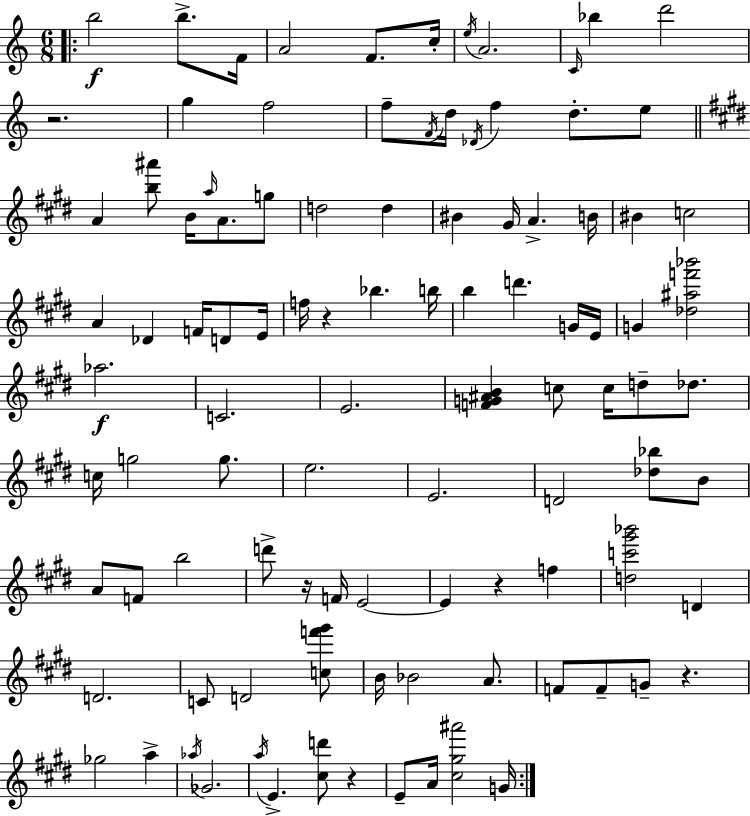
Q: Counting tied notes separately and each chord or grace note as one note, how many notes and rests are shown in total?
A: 101